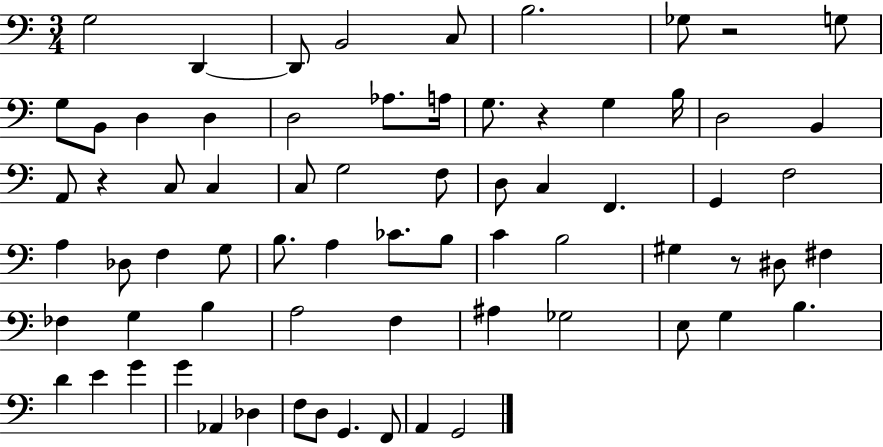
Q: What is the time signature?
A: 3/4